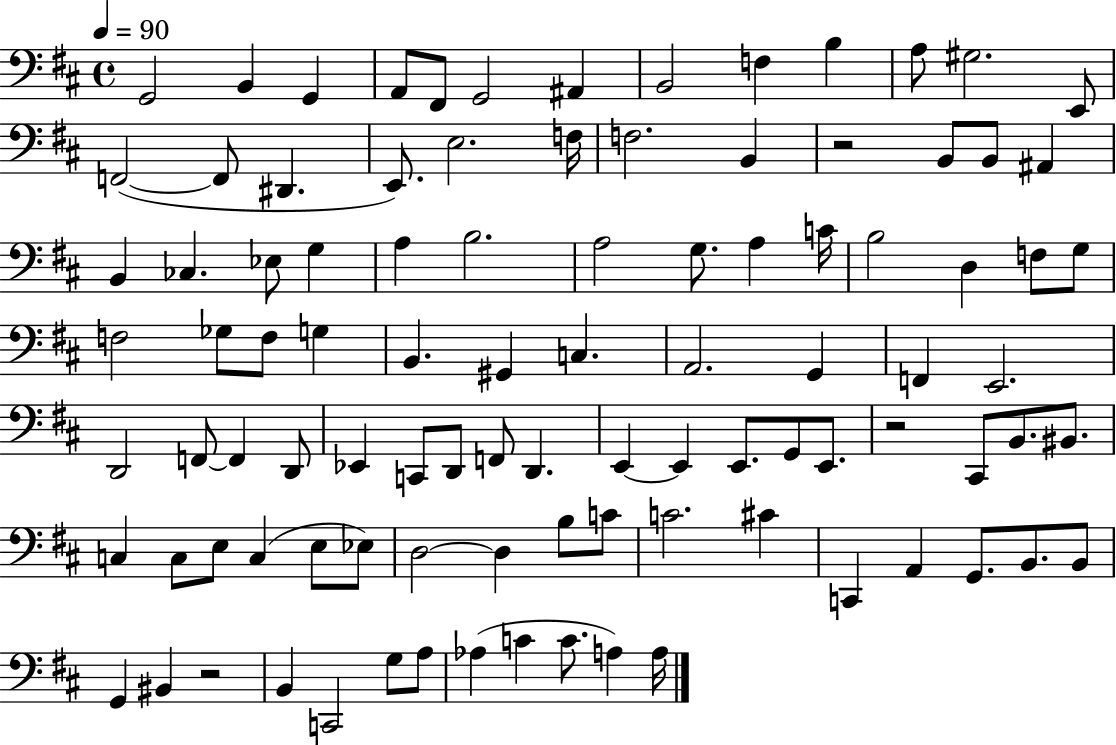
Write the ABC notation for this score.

X:1
T:
M:C
L:1/8
Q:1/4=90
K:D clef=bass
G,,4 B,,2 G,,2 | A,, F,, G,,4 ^A,,2 | B,,4 =F,2 B,2 | A, ^G,6 E,, |
(=F,,4- =F,, ^D,,3 | E,,3/2) E,6 =F,/2 | =F,6 B,,2 | z4 B,, B,, ^A,,2 |
B,,2 _C,3 _E, G,2 | A,2 B,6 | A,4 G,3/2 A,2 =C/2 | B,4 D,2 =F, G, |
=F,4 _G, =F, =G,2 | B,,3 ^G,,2 =C,3 | A,,6 G,,2 | =F,,2 E,,6 |
D,,4 =F,,- =F,,2 D,, | _E,,2 =C,, D,, =F,, D,,3 | E,,2- E,,2 E,,3/2 G,, E,,3/2 | z4 C,, B,,3/2 ^B,,3/2 |
=C,2 =C, E, (=C,2 E, _E,) | D,4- D,2 B, =C | =C6 ^C2 | =C,,2 A,,2 G,,3/2 B,,3/2 B,, |
G,,2 ^B,,2 z4 | B,,2 =C,,4 G, A, | (_A,2 =C2 =C3/2 =A,2) =A,/2 |]